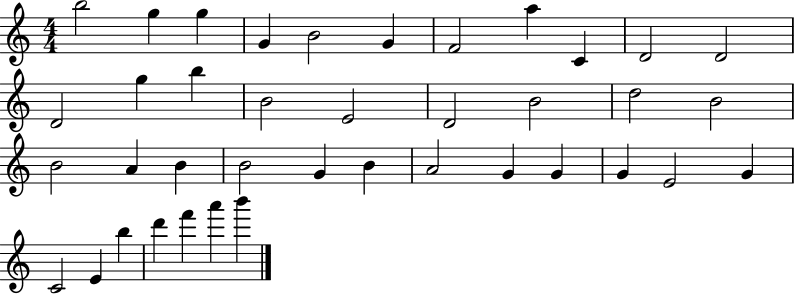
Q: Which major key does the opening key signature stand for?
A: C major